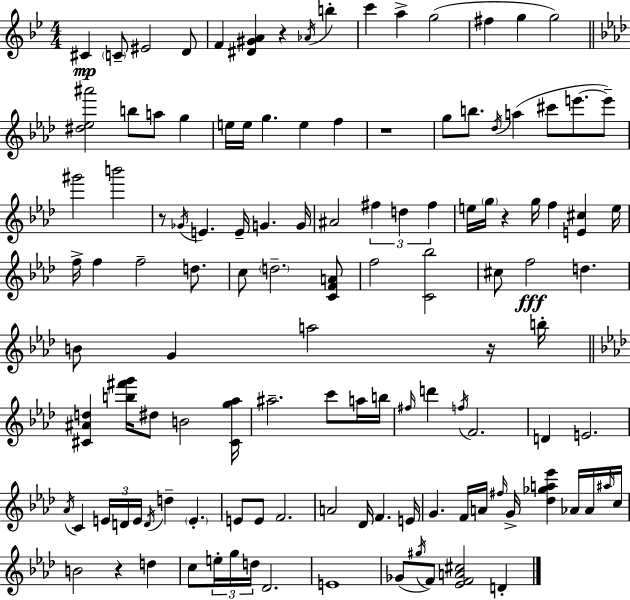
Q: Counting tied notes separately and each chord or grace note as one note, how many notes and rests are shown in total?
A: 122